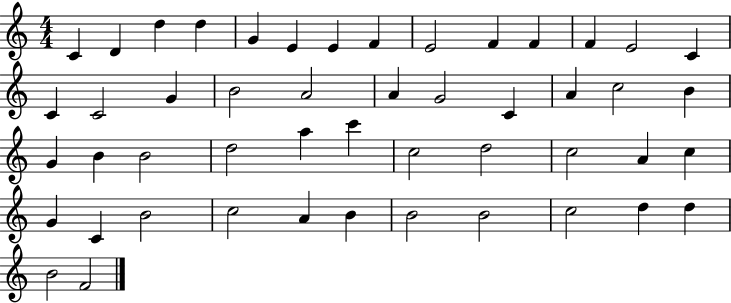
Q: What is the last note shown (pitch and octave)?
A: F4